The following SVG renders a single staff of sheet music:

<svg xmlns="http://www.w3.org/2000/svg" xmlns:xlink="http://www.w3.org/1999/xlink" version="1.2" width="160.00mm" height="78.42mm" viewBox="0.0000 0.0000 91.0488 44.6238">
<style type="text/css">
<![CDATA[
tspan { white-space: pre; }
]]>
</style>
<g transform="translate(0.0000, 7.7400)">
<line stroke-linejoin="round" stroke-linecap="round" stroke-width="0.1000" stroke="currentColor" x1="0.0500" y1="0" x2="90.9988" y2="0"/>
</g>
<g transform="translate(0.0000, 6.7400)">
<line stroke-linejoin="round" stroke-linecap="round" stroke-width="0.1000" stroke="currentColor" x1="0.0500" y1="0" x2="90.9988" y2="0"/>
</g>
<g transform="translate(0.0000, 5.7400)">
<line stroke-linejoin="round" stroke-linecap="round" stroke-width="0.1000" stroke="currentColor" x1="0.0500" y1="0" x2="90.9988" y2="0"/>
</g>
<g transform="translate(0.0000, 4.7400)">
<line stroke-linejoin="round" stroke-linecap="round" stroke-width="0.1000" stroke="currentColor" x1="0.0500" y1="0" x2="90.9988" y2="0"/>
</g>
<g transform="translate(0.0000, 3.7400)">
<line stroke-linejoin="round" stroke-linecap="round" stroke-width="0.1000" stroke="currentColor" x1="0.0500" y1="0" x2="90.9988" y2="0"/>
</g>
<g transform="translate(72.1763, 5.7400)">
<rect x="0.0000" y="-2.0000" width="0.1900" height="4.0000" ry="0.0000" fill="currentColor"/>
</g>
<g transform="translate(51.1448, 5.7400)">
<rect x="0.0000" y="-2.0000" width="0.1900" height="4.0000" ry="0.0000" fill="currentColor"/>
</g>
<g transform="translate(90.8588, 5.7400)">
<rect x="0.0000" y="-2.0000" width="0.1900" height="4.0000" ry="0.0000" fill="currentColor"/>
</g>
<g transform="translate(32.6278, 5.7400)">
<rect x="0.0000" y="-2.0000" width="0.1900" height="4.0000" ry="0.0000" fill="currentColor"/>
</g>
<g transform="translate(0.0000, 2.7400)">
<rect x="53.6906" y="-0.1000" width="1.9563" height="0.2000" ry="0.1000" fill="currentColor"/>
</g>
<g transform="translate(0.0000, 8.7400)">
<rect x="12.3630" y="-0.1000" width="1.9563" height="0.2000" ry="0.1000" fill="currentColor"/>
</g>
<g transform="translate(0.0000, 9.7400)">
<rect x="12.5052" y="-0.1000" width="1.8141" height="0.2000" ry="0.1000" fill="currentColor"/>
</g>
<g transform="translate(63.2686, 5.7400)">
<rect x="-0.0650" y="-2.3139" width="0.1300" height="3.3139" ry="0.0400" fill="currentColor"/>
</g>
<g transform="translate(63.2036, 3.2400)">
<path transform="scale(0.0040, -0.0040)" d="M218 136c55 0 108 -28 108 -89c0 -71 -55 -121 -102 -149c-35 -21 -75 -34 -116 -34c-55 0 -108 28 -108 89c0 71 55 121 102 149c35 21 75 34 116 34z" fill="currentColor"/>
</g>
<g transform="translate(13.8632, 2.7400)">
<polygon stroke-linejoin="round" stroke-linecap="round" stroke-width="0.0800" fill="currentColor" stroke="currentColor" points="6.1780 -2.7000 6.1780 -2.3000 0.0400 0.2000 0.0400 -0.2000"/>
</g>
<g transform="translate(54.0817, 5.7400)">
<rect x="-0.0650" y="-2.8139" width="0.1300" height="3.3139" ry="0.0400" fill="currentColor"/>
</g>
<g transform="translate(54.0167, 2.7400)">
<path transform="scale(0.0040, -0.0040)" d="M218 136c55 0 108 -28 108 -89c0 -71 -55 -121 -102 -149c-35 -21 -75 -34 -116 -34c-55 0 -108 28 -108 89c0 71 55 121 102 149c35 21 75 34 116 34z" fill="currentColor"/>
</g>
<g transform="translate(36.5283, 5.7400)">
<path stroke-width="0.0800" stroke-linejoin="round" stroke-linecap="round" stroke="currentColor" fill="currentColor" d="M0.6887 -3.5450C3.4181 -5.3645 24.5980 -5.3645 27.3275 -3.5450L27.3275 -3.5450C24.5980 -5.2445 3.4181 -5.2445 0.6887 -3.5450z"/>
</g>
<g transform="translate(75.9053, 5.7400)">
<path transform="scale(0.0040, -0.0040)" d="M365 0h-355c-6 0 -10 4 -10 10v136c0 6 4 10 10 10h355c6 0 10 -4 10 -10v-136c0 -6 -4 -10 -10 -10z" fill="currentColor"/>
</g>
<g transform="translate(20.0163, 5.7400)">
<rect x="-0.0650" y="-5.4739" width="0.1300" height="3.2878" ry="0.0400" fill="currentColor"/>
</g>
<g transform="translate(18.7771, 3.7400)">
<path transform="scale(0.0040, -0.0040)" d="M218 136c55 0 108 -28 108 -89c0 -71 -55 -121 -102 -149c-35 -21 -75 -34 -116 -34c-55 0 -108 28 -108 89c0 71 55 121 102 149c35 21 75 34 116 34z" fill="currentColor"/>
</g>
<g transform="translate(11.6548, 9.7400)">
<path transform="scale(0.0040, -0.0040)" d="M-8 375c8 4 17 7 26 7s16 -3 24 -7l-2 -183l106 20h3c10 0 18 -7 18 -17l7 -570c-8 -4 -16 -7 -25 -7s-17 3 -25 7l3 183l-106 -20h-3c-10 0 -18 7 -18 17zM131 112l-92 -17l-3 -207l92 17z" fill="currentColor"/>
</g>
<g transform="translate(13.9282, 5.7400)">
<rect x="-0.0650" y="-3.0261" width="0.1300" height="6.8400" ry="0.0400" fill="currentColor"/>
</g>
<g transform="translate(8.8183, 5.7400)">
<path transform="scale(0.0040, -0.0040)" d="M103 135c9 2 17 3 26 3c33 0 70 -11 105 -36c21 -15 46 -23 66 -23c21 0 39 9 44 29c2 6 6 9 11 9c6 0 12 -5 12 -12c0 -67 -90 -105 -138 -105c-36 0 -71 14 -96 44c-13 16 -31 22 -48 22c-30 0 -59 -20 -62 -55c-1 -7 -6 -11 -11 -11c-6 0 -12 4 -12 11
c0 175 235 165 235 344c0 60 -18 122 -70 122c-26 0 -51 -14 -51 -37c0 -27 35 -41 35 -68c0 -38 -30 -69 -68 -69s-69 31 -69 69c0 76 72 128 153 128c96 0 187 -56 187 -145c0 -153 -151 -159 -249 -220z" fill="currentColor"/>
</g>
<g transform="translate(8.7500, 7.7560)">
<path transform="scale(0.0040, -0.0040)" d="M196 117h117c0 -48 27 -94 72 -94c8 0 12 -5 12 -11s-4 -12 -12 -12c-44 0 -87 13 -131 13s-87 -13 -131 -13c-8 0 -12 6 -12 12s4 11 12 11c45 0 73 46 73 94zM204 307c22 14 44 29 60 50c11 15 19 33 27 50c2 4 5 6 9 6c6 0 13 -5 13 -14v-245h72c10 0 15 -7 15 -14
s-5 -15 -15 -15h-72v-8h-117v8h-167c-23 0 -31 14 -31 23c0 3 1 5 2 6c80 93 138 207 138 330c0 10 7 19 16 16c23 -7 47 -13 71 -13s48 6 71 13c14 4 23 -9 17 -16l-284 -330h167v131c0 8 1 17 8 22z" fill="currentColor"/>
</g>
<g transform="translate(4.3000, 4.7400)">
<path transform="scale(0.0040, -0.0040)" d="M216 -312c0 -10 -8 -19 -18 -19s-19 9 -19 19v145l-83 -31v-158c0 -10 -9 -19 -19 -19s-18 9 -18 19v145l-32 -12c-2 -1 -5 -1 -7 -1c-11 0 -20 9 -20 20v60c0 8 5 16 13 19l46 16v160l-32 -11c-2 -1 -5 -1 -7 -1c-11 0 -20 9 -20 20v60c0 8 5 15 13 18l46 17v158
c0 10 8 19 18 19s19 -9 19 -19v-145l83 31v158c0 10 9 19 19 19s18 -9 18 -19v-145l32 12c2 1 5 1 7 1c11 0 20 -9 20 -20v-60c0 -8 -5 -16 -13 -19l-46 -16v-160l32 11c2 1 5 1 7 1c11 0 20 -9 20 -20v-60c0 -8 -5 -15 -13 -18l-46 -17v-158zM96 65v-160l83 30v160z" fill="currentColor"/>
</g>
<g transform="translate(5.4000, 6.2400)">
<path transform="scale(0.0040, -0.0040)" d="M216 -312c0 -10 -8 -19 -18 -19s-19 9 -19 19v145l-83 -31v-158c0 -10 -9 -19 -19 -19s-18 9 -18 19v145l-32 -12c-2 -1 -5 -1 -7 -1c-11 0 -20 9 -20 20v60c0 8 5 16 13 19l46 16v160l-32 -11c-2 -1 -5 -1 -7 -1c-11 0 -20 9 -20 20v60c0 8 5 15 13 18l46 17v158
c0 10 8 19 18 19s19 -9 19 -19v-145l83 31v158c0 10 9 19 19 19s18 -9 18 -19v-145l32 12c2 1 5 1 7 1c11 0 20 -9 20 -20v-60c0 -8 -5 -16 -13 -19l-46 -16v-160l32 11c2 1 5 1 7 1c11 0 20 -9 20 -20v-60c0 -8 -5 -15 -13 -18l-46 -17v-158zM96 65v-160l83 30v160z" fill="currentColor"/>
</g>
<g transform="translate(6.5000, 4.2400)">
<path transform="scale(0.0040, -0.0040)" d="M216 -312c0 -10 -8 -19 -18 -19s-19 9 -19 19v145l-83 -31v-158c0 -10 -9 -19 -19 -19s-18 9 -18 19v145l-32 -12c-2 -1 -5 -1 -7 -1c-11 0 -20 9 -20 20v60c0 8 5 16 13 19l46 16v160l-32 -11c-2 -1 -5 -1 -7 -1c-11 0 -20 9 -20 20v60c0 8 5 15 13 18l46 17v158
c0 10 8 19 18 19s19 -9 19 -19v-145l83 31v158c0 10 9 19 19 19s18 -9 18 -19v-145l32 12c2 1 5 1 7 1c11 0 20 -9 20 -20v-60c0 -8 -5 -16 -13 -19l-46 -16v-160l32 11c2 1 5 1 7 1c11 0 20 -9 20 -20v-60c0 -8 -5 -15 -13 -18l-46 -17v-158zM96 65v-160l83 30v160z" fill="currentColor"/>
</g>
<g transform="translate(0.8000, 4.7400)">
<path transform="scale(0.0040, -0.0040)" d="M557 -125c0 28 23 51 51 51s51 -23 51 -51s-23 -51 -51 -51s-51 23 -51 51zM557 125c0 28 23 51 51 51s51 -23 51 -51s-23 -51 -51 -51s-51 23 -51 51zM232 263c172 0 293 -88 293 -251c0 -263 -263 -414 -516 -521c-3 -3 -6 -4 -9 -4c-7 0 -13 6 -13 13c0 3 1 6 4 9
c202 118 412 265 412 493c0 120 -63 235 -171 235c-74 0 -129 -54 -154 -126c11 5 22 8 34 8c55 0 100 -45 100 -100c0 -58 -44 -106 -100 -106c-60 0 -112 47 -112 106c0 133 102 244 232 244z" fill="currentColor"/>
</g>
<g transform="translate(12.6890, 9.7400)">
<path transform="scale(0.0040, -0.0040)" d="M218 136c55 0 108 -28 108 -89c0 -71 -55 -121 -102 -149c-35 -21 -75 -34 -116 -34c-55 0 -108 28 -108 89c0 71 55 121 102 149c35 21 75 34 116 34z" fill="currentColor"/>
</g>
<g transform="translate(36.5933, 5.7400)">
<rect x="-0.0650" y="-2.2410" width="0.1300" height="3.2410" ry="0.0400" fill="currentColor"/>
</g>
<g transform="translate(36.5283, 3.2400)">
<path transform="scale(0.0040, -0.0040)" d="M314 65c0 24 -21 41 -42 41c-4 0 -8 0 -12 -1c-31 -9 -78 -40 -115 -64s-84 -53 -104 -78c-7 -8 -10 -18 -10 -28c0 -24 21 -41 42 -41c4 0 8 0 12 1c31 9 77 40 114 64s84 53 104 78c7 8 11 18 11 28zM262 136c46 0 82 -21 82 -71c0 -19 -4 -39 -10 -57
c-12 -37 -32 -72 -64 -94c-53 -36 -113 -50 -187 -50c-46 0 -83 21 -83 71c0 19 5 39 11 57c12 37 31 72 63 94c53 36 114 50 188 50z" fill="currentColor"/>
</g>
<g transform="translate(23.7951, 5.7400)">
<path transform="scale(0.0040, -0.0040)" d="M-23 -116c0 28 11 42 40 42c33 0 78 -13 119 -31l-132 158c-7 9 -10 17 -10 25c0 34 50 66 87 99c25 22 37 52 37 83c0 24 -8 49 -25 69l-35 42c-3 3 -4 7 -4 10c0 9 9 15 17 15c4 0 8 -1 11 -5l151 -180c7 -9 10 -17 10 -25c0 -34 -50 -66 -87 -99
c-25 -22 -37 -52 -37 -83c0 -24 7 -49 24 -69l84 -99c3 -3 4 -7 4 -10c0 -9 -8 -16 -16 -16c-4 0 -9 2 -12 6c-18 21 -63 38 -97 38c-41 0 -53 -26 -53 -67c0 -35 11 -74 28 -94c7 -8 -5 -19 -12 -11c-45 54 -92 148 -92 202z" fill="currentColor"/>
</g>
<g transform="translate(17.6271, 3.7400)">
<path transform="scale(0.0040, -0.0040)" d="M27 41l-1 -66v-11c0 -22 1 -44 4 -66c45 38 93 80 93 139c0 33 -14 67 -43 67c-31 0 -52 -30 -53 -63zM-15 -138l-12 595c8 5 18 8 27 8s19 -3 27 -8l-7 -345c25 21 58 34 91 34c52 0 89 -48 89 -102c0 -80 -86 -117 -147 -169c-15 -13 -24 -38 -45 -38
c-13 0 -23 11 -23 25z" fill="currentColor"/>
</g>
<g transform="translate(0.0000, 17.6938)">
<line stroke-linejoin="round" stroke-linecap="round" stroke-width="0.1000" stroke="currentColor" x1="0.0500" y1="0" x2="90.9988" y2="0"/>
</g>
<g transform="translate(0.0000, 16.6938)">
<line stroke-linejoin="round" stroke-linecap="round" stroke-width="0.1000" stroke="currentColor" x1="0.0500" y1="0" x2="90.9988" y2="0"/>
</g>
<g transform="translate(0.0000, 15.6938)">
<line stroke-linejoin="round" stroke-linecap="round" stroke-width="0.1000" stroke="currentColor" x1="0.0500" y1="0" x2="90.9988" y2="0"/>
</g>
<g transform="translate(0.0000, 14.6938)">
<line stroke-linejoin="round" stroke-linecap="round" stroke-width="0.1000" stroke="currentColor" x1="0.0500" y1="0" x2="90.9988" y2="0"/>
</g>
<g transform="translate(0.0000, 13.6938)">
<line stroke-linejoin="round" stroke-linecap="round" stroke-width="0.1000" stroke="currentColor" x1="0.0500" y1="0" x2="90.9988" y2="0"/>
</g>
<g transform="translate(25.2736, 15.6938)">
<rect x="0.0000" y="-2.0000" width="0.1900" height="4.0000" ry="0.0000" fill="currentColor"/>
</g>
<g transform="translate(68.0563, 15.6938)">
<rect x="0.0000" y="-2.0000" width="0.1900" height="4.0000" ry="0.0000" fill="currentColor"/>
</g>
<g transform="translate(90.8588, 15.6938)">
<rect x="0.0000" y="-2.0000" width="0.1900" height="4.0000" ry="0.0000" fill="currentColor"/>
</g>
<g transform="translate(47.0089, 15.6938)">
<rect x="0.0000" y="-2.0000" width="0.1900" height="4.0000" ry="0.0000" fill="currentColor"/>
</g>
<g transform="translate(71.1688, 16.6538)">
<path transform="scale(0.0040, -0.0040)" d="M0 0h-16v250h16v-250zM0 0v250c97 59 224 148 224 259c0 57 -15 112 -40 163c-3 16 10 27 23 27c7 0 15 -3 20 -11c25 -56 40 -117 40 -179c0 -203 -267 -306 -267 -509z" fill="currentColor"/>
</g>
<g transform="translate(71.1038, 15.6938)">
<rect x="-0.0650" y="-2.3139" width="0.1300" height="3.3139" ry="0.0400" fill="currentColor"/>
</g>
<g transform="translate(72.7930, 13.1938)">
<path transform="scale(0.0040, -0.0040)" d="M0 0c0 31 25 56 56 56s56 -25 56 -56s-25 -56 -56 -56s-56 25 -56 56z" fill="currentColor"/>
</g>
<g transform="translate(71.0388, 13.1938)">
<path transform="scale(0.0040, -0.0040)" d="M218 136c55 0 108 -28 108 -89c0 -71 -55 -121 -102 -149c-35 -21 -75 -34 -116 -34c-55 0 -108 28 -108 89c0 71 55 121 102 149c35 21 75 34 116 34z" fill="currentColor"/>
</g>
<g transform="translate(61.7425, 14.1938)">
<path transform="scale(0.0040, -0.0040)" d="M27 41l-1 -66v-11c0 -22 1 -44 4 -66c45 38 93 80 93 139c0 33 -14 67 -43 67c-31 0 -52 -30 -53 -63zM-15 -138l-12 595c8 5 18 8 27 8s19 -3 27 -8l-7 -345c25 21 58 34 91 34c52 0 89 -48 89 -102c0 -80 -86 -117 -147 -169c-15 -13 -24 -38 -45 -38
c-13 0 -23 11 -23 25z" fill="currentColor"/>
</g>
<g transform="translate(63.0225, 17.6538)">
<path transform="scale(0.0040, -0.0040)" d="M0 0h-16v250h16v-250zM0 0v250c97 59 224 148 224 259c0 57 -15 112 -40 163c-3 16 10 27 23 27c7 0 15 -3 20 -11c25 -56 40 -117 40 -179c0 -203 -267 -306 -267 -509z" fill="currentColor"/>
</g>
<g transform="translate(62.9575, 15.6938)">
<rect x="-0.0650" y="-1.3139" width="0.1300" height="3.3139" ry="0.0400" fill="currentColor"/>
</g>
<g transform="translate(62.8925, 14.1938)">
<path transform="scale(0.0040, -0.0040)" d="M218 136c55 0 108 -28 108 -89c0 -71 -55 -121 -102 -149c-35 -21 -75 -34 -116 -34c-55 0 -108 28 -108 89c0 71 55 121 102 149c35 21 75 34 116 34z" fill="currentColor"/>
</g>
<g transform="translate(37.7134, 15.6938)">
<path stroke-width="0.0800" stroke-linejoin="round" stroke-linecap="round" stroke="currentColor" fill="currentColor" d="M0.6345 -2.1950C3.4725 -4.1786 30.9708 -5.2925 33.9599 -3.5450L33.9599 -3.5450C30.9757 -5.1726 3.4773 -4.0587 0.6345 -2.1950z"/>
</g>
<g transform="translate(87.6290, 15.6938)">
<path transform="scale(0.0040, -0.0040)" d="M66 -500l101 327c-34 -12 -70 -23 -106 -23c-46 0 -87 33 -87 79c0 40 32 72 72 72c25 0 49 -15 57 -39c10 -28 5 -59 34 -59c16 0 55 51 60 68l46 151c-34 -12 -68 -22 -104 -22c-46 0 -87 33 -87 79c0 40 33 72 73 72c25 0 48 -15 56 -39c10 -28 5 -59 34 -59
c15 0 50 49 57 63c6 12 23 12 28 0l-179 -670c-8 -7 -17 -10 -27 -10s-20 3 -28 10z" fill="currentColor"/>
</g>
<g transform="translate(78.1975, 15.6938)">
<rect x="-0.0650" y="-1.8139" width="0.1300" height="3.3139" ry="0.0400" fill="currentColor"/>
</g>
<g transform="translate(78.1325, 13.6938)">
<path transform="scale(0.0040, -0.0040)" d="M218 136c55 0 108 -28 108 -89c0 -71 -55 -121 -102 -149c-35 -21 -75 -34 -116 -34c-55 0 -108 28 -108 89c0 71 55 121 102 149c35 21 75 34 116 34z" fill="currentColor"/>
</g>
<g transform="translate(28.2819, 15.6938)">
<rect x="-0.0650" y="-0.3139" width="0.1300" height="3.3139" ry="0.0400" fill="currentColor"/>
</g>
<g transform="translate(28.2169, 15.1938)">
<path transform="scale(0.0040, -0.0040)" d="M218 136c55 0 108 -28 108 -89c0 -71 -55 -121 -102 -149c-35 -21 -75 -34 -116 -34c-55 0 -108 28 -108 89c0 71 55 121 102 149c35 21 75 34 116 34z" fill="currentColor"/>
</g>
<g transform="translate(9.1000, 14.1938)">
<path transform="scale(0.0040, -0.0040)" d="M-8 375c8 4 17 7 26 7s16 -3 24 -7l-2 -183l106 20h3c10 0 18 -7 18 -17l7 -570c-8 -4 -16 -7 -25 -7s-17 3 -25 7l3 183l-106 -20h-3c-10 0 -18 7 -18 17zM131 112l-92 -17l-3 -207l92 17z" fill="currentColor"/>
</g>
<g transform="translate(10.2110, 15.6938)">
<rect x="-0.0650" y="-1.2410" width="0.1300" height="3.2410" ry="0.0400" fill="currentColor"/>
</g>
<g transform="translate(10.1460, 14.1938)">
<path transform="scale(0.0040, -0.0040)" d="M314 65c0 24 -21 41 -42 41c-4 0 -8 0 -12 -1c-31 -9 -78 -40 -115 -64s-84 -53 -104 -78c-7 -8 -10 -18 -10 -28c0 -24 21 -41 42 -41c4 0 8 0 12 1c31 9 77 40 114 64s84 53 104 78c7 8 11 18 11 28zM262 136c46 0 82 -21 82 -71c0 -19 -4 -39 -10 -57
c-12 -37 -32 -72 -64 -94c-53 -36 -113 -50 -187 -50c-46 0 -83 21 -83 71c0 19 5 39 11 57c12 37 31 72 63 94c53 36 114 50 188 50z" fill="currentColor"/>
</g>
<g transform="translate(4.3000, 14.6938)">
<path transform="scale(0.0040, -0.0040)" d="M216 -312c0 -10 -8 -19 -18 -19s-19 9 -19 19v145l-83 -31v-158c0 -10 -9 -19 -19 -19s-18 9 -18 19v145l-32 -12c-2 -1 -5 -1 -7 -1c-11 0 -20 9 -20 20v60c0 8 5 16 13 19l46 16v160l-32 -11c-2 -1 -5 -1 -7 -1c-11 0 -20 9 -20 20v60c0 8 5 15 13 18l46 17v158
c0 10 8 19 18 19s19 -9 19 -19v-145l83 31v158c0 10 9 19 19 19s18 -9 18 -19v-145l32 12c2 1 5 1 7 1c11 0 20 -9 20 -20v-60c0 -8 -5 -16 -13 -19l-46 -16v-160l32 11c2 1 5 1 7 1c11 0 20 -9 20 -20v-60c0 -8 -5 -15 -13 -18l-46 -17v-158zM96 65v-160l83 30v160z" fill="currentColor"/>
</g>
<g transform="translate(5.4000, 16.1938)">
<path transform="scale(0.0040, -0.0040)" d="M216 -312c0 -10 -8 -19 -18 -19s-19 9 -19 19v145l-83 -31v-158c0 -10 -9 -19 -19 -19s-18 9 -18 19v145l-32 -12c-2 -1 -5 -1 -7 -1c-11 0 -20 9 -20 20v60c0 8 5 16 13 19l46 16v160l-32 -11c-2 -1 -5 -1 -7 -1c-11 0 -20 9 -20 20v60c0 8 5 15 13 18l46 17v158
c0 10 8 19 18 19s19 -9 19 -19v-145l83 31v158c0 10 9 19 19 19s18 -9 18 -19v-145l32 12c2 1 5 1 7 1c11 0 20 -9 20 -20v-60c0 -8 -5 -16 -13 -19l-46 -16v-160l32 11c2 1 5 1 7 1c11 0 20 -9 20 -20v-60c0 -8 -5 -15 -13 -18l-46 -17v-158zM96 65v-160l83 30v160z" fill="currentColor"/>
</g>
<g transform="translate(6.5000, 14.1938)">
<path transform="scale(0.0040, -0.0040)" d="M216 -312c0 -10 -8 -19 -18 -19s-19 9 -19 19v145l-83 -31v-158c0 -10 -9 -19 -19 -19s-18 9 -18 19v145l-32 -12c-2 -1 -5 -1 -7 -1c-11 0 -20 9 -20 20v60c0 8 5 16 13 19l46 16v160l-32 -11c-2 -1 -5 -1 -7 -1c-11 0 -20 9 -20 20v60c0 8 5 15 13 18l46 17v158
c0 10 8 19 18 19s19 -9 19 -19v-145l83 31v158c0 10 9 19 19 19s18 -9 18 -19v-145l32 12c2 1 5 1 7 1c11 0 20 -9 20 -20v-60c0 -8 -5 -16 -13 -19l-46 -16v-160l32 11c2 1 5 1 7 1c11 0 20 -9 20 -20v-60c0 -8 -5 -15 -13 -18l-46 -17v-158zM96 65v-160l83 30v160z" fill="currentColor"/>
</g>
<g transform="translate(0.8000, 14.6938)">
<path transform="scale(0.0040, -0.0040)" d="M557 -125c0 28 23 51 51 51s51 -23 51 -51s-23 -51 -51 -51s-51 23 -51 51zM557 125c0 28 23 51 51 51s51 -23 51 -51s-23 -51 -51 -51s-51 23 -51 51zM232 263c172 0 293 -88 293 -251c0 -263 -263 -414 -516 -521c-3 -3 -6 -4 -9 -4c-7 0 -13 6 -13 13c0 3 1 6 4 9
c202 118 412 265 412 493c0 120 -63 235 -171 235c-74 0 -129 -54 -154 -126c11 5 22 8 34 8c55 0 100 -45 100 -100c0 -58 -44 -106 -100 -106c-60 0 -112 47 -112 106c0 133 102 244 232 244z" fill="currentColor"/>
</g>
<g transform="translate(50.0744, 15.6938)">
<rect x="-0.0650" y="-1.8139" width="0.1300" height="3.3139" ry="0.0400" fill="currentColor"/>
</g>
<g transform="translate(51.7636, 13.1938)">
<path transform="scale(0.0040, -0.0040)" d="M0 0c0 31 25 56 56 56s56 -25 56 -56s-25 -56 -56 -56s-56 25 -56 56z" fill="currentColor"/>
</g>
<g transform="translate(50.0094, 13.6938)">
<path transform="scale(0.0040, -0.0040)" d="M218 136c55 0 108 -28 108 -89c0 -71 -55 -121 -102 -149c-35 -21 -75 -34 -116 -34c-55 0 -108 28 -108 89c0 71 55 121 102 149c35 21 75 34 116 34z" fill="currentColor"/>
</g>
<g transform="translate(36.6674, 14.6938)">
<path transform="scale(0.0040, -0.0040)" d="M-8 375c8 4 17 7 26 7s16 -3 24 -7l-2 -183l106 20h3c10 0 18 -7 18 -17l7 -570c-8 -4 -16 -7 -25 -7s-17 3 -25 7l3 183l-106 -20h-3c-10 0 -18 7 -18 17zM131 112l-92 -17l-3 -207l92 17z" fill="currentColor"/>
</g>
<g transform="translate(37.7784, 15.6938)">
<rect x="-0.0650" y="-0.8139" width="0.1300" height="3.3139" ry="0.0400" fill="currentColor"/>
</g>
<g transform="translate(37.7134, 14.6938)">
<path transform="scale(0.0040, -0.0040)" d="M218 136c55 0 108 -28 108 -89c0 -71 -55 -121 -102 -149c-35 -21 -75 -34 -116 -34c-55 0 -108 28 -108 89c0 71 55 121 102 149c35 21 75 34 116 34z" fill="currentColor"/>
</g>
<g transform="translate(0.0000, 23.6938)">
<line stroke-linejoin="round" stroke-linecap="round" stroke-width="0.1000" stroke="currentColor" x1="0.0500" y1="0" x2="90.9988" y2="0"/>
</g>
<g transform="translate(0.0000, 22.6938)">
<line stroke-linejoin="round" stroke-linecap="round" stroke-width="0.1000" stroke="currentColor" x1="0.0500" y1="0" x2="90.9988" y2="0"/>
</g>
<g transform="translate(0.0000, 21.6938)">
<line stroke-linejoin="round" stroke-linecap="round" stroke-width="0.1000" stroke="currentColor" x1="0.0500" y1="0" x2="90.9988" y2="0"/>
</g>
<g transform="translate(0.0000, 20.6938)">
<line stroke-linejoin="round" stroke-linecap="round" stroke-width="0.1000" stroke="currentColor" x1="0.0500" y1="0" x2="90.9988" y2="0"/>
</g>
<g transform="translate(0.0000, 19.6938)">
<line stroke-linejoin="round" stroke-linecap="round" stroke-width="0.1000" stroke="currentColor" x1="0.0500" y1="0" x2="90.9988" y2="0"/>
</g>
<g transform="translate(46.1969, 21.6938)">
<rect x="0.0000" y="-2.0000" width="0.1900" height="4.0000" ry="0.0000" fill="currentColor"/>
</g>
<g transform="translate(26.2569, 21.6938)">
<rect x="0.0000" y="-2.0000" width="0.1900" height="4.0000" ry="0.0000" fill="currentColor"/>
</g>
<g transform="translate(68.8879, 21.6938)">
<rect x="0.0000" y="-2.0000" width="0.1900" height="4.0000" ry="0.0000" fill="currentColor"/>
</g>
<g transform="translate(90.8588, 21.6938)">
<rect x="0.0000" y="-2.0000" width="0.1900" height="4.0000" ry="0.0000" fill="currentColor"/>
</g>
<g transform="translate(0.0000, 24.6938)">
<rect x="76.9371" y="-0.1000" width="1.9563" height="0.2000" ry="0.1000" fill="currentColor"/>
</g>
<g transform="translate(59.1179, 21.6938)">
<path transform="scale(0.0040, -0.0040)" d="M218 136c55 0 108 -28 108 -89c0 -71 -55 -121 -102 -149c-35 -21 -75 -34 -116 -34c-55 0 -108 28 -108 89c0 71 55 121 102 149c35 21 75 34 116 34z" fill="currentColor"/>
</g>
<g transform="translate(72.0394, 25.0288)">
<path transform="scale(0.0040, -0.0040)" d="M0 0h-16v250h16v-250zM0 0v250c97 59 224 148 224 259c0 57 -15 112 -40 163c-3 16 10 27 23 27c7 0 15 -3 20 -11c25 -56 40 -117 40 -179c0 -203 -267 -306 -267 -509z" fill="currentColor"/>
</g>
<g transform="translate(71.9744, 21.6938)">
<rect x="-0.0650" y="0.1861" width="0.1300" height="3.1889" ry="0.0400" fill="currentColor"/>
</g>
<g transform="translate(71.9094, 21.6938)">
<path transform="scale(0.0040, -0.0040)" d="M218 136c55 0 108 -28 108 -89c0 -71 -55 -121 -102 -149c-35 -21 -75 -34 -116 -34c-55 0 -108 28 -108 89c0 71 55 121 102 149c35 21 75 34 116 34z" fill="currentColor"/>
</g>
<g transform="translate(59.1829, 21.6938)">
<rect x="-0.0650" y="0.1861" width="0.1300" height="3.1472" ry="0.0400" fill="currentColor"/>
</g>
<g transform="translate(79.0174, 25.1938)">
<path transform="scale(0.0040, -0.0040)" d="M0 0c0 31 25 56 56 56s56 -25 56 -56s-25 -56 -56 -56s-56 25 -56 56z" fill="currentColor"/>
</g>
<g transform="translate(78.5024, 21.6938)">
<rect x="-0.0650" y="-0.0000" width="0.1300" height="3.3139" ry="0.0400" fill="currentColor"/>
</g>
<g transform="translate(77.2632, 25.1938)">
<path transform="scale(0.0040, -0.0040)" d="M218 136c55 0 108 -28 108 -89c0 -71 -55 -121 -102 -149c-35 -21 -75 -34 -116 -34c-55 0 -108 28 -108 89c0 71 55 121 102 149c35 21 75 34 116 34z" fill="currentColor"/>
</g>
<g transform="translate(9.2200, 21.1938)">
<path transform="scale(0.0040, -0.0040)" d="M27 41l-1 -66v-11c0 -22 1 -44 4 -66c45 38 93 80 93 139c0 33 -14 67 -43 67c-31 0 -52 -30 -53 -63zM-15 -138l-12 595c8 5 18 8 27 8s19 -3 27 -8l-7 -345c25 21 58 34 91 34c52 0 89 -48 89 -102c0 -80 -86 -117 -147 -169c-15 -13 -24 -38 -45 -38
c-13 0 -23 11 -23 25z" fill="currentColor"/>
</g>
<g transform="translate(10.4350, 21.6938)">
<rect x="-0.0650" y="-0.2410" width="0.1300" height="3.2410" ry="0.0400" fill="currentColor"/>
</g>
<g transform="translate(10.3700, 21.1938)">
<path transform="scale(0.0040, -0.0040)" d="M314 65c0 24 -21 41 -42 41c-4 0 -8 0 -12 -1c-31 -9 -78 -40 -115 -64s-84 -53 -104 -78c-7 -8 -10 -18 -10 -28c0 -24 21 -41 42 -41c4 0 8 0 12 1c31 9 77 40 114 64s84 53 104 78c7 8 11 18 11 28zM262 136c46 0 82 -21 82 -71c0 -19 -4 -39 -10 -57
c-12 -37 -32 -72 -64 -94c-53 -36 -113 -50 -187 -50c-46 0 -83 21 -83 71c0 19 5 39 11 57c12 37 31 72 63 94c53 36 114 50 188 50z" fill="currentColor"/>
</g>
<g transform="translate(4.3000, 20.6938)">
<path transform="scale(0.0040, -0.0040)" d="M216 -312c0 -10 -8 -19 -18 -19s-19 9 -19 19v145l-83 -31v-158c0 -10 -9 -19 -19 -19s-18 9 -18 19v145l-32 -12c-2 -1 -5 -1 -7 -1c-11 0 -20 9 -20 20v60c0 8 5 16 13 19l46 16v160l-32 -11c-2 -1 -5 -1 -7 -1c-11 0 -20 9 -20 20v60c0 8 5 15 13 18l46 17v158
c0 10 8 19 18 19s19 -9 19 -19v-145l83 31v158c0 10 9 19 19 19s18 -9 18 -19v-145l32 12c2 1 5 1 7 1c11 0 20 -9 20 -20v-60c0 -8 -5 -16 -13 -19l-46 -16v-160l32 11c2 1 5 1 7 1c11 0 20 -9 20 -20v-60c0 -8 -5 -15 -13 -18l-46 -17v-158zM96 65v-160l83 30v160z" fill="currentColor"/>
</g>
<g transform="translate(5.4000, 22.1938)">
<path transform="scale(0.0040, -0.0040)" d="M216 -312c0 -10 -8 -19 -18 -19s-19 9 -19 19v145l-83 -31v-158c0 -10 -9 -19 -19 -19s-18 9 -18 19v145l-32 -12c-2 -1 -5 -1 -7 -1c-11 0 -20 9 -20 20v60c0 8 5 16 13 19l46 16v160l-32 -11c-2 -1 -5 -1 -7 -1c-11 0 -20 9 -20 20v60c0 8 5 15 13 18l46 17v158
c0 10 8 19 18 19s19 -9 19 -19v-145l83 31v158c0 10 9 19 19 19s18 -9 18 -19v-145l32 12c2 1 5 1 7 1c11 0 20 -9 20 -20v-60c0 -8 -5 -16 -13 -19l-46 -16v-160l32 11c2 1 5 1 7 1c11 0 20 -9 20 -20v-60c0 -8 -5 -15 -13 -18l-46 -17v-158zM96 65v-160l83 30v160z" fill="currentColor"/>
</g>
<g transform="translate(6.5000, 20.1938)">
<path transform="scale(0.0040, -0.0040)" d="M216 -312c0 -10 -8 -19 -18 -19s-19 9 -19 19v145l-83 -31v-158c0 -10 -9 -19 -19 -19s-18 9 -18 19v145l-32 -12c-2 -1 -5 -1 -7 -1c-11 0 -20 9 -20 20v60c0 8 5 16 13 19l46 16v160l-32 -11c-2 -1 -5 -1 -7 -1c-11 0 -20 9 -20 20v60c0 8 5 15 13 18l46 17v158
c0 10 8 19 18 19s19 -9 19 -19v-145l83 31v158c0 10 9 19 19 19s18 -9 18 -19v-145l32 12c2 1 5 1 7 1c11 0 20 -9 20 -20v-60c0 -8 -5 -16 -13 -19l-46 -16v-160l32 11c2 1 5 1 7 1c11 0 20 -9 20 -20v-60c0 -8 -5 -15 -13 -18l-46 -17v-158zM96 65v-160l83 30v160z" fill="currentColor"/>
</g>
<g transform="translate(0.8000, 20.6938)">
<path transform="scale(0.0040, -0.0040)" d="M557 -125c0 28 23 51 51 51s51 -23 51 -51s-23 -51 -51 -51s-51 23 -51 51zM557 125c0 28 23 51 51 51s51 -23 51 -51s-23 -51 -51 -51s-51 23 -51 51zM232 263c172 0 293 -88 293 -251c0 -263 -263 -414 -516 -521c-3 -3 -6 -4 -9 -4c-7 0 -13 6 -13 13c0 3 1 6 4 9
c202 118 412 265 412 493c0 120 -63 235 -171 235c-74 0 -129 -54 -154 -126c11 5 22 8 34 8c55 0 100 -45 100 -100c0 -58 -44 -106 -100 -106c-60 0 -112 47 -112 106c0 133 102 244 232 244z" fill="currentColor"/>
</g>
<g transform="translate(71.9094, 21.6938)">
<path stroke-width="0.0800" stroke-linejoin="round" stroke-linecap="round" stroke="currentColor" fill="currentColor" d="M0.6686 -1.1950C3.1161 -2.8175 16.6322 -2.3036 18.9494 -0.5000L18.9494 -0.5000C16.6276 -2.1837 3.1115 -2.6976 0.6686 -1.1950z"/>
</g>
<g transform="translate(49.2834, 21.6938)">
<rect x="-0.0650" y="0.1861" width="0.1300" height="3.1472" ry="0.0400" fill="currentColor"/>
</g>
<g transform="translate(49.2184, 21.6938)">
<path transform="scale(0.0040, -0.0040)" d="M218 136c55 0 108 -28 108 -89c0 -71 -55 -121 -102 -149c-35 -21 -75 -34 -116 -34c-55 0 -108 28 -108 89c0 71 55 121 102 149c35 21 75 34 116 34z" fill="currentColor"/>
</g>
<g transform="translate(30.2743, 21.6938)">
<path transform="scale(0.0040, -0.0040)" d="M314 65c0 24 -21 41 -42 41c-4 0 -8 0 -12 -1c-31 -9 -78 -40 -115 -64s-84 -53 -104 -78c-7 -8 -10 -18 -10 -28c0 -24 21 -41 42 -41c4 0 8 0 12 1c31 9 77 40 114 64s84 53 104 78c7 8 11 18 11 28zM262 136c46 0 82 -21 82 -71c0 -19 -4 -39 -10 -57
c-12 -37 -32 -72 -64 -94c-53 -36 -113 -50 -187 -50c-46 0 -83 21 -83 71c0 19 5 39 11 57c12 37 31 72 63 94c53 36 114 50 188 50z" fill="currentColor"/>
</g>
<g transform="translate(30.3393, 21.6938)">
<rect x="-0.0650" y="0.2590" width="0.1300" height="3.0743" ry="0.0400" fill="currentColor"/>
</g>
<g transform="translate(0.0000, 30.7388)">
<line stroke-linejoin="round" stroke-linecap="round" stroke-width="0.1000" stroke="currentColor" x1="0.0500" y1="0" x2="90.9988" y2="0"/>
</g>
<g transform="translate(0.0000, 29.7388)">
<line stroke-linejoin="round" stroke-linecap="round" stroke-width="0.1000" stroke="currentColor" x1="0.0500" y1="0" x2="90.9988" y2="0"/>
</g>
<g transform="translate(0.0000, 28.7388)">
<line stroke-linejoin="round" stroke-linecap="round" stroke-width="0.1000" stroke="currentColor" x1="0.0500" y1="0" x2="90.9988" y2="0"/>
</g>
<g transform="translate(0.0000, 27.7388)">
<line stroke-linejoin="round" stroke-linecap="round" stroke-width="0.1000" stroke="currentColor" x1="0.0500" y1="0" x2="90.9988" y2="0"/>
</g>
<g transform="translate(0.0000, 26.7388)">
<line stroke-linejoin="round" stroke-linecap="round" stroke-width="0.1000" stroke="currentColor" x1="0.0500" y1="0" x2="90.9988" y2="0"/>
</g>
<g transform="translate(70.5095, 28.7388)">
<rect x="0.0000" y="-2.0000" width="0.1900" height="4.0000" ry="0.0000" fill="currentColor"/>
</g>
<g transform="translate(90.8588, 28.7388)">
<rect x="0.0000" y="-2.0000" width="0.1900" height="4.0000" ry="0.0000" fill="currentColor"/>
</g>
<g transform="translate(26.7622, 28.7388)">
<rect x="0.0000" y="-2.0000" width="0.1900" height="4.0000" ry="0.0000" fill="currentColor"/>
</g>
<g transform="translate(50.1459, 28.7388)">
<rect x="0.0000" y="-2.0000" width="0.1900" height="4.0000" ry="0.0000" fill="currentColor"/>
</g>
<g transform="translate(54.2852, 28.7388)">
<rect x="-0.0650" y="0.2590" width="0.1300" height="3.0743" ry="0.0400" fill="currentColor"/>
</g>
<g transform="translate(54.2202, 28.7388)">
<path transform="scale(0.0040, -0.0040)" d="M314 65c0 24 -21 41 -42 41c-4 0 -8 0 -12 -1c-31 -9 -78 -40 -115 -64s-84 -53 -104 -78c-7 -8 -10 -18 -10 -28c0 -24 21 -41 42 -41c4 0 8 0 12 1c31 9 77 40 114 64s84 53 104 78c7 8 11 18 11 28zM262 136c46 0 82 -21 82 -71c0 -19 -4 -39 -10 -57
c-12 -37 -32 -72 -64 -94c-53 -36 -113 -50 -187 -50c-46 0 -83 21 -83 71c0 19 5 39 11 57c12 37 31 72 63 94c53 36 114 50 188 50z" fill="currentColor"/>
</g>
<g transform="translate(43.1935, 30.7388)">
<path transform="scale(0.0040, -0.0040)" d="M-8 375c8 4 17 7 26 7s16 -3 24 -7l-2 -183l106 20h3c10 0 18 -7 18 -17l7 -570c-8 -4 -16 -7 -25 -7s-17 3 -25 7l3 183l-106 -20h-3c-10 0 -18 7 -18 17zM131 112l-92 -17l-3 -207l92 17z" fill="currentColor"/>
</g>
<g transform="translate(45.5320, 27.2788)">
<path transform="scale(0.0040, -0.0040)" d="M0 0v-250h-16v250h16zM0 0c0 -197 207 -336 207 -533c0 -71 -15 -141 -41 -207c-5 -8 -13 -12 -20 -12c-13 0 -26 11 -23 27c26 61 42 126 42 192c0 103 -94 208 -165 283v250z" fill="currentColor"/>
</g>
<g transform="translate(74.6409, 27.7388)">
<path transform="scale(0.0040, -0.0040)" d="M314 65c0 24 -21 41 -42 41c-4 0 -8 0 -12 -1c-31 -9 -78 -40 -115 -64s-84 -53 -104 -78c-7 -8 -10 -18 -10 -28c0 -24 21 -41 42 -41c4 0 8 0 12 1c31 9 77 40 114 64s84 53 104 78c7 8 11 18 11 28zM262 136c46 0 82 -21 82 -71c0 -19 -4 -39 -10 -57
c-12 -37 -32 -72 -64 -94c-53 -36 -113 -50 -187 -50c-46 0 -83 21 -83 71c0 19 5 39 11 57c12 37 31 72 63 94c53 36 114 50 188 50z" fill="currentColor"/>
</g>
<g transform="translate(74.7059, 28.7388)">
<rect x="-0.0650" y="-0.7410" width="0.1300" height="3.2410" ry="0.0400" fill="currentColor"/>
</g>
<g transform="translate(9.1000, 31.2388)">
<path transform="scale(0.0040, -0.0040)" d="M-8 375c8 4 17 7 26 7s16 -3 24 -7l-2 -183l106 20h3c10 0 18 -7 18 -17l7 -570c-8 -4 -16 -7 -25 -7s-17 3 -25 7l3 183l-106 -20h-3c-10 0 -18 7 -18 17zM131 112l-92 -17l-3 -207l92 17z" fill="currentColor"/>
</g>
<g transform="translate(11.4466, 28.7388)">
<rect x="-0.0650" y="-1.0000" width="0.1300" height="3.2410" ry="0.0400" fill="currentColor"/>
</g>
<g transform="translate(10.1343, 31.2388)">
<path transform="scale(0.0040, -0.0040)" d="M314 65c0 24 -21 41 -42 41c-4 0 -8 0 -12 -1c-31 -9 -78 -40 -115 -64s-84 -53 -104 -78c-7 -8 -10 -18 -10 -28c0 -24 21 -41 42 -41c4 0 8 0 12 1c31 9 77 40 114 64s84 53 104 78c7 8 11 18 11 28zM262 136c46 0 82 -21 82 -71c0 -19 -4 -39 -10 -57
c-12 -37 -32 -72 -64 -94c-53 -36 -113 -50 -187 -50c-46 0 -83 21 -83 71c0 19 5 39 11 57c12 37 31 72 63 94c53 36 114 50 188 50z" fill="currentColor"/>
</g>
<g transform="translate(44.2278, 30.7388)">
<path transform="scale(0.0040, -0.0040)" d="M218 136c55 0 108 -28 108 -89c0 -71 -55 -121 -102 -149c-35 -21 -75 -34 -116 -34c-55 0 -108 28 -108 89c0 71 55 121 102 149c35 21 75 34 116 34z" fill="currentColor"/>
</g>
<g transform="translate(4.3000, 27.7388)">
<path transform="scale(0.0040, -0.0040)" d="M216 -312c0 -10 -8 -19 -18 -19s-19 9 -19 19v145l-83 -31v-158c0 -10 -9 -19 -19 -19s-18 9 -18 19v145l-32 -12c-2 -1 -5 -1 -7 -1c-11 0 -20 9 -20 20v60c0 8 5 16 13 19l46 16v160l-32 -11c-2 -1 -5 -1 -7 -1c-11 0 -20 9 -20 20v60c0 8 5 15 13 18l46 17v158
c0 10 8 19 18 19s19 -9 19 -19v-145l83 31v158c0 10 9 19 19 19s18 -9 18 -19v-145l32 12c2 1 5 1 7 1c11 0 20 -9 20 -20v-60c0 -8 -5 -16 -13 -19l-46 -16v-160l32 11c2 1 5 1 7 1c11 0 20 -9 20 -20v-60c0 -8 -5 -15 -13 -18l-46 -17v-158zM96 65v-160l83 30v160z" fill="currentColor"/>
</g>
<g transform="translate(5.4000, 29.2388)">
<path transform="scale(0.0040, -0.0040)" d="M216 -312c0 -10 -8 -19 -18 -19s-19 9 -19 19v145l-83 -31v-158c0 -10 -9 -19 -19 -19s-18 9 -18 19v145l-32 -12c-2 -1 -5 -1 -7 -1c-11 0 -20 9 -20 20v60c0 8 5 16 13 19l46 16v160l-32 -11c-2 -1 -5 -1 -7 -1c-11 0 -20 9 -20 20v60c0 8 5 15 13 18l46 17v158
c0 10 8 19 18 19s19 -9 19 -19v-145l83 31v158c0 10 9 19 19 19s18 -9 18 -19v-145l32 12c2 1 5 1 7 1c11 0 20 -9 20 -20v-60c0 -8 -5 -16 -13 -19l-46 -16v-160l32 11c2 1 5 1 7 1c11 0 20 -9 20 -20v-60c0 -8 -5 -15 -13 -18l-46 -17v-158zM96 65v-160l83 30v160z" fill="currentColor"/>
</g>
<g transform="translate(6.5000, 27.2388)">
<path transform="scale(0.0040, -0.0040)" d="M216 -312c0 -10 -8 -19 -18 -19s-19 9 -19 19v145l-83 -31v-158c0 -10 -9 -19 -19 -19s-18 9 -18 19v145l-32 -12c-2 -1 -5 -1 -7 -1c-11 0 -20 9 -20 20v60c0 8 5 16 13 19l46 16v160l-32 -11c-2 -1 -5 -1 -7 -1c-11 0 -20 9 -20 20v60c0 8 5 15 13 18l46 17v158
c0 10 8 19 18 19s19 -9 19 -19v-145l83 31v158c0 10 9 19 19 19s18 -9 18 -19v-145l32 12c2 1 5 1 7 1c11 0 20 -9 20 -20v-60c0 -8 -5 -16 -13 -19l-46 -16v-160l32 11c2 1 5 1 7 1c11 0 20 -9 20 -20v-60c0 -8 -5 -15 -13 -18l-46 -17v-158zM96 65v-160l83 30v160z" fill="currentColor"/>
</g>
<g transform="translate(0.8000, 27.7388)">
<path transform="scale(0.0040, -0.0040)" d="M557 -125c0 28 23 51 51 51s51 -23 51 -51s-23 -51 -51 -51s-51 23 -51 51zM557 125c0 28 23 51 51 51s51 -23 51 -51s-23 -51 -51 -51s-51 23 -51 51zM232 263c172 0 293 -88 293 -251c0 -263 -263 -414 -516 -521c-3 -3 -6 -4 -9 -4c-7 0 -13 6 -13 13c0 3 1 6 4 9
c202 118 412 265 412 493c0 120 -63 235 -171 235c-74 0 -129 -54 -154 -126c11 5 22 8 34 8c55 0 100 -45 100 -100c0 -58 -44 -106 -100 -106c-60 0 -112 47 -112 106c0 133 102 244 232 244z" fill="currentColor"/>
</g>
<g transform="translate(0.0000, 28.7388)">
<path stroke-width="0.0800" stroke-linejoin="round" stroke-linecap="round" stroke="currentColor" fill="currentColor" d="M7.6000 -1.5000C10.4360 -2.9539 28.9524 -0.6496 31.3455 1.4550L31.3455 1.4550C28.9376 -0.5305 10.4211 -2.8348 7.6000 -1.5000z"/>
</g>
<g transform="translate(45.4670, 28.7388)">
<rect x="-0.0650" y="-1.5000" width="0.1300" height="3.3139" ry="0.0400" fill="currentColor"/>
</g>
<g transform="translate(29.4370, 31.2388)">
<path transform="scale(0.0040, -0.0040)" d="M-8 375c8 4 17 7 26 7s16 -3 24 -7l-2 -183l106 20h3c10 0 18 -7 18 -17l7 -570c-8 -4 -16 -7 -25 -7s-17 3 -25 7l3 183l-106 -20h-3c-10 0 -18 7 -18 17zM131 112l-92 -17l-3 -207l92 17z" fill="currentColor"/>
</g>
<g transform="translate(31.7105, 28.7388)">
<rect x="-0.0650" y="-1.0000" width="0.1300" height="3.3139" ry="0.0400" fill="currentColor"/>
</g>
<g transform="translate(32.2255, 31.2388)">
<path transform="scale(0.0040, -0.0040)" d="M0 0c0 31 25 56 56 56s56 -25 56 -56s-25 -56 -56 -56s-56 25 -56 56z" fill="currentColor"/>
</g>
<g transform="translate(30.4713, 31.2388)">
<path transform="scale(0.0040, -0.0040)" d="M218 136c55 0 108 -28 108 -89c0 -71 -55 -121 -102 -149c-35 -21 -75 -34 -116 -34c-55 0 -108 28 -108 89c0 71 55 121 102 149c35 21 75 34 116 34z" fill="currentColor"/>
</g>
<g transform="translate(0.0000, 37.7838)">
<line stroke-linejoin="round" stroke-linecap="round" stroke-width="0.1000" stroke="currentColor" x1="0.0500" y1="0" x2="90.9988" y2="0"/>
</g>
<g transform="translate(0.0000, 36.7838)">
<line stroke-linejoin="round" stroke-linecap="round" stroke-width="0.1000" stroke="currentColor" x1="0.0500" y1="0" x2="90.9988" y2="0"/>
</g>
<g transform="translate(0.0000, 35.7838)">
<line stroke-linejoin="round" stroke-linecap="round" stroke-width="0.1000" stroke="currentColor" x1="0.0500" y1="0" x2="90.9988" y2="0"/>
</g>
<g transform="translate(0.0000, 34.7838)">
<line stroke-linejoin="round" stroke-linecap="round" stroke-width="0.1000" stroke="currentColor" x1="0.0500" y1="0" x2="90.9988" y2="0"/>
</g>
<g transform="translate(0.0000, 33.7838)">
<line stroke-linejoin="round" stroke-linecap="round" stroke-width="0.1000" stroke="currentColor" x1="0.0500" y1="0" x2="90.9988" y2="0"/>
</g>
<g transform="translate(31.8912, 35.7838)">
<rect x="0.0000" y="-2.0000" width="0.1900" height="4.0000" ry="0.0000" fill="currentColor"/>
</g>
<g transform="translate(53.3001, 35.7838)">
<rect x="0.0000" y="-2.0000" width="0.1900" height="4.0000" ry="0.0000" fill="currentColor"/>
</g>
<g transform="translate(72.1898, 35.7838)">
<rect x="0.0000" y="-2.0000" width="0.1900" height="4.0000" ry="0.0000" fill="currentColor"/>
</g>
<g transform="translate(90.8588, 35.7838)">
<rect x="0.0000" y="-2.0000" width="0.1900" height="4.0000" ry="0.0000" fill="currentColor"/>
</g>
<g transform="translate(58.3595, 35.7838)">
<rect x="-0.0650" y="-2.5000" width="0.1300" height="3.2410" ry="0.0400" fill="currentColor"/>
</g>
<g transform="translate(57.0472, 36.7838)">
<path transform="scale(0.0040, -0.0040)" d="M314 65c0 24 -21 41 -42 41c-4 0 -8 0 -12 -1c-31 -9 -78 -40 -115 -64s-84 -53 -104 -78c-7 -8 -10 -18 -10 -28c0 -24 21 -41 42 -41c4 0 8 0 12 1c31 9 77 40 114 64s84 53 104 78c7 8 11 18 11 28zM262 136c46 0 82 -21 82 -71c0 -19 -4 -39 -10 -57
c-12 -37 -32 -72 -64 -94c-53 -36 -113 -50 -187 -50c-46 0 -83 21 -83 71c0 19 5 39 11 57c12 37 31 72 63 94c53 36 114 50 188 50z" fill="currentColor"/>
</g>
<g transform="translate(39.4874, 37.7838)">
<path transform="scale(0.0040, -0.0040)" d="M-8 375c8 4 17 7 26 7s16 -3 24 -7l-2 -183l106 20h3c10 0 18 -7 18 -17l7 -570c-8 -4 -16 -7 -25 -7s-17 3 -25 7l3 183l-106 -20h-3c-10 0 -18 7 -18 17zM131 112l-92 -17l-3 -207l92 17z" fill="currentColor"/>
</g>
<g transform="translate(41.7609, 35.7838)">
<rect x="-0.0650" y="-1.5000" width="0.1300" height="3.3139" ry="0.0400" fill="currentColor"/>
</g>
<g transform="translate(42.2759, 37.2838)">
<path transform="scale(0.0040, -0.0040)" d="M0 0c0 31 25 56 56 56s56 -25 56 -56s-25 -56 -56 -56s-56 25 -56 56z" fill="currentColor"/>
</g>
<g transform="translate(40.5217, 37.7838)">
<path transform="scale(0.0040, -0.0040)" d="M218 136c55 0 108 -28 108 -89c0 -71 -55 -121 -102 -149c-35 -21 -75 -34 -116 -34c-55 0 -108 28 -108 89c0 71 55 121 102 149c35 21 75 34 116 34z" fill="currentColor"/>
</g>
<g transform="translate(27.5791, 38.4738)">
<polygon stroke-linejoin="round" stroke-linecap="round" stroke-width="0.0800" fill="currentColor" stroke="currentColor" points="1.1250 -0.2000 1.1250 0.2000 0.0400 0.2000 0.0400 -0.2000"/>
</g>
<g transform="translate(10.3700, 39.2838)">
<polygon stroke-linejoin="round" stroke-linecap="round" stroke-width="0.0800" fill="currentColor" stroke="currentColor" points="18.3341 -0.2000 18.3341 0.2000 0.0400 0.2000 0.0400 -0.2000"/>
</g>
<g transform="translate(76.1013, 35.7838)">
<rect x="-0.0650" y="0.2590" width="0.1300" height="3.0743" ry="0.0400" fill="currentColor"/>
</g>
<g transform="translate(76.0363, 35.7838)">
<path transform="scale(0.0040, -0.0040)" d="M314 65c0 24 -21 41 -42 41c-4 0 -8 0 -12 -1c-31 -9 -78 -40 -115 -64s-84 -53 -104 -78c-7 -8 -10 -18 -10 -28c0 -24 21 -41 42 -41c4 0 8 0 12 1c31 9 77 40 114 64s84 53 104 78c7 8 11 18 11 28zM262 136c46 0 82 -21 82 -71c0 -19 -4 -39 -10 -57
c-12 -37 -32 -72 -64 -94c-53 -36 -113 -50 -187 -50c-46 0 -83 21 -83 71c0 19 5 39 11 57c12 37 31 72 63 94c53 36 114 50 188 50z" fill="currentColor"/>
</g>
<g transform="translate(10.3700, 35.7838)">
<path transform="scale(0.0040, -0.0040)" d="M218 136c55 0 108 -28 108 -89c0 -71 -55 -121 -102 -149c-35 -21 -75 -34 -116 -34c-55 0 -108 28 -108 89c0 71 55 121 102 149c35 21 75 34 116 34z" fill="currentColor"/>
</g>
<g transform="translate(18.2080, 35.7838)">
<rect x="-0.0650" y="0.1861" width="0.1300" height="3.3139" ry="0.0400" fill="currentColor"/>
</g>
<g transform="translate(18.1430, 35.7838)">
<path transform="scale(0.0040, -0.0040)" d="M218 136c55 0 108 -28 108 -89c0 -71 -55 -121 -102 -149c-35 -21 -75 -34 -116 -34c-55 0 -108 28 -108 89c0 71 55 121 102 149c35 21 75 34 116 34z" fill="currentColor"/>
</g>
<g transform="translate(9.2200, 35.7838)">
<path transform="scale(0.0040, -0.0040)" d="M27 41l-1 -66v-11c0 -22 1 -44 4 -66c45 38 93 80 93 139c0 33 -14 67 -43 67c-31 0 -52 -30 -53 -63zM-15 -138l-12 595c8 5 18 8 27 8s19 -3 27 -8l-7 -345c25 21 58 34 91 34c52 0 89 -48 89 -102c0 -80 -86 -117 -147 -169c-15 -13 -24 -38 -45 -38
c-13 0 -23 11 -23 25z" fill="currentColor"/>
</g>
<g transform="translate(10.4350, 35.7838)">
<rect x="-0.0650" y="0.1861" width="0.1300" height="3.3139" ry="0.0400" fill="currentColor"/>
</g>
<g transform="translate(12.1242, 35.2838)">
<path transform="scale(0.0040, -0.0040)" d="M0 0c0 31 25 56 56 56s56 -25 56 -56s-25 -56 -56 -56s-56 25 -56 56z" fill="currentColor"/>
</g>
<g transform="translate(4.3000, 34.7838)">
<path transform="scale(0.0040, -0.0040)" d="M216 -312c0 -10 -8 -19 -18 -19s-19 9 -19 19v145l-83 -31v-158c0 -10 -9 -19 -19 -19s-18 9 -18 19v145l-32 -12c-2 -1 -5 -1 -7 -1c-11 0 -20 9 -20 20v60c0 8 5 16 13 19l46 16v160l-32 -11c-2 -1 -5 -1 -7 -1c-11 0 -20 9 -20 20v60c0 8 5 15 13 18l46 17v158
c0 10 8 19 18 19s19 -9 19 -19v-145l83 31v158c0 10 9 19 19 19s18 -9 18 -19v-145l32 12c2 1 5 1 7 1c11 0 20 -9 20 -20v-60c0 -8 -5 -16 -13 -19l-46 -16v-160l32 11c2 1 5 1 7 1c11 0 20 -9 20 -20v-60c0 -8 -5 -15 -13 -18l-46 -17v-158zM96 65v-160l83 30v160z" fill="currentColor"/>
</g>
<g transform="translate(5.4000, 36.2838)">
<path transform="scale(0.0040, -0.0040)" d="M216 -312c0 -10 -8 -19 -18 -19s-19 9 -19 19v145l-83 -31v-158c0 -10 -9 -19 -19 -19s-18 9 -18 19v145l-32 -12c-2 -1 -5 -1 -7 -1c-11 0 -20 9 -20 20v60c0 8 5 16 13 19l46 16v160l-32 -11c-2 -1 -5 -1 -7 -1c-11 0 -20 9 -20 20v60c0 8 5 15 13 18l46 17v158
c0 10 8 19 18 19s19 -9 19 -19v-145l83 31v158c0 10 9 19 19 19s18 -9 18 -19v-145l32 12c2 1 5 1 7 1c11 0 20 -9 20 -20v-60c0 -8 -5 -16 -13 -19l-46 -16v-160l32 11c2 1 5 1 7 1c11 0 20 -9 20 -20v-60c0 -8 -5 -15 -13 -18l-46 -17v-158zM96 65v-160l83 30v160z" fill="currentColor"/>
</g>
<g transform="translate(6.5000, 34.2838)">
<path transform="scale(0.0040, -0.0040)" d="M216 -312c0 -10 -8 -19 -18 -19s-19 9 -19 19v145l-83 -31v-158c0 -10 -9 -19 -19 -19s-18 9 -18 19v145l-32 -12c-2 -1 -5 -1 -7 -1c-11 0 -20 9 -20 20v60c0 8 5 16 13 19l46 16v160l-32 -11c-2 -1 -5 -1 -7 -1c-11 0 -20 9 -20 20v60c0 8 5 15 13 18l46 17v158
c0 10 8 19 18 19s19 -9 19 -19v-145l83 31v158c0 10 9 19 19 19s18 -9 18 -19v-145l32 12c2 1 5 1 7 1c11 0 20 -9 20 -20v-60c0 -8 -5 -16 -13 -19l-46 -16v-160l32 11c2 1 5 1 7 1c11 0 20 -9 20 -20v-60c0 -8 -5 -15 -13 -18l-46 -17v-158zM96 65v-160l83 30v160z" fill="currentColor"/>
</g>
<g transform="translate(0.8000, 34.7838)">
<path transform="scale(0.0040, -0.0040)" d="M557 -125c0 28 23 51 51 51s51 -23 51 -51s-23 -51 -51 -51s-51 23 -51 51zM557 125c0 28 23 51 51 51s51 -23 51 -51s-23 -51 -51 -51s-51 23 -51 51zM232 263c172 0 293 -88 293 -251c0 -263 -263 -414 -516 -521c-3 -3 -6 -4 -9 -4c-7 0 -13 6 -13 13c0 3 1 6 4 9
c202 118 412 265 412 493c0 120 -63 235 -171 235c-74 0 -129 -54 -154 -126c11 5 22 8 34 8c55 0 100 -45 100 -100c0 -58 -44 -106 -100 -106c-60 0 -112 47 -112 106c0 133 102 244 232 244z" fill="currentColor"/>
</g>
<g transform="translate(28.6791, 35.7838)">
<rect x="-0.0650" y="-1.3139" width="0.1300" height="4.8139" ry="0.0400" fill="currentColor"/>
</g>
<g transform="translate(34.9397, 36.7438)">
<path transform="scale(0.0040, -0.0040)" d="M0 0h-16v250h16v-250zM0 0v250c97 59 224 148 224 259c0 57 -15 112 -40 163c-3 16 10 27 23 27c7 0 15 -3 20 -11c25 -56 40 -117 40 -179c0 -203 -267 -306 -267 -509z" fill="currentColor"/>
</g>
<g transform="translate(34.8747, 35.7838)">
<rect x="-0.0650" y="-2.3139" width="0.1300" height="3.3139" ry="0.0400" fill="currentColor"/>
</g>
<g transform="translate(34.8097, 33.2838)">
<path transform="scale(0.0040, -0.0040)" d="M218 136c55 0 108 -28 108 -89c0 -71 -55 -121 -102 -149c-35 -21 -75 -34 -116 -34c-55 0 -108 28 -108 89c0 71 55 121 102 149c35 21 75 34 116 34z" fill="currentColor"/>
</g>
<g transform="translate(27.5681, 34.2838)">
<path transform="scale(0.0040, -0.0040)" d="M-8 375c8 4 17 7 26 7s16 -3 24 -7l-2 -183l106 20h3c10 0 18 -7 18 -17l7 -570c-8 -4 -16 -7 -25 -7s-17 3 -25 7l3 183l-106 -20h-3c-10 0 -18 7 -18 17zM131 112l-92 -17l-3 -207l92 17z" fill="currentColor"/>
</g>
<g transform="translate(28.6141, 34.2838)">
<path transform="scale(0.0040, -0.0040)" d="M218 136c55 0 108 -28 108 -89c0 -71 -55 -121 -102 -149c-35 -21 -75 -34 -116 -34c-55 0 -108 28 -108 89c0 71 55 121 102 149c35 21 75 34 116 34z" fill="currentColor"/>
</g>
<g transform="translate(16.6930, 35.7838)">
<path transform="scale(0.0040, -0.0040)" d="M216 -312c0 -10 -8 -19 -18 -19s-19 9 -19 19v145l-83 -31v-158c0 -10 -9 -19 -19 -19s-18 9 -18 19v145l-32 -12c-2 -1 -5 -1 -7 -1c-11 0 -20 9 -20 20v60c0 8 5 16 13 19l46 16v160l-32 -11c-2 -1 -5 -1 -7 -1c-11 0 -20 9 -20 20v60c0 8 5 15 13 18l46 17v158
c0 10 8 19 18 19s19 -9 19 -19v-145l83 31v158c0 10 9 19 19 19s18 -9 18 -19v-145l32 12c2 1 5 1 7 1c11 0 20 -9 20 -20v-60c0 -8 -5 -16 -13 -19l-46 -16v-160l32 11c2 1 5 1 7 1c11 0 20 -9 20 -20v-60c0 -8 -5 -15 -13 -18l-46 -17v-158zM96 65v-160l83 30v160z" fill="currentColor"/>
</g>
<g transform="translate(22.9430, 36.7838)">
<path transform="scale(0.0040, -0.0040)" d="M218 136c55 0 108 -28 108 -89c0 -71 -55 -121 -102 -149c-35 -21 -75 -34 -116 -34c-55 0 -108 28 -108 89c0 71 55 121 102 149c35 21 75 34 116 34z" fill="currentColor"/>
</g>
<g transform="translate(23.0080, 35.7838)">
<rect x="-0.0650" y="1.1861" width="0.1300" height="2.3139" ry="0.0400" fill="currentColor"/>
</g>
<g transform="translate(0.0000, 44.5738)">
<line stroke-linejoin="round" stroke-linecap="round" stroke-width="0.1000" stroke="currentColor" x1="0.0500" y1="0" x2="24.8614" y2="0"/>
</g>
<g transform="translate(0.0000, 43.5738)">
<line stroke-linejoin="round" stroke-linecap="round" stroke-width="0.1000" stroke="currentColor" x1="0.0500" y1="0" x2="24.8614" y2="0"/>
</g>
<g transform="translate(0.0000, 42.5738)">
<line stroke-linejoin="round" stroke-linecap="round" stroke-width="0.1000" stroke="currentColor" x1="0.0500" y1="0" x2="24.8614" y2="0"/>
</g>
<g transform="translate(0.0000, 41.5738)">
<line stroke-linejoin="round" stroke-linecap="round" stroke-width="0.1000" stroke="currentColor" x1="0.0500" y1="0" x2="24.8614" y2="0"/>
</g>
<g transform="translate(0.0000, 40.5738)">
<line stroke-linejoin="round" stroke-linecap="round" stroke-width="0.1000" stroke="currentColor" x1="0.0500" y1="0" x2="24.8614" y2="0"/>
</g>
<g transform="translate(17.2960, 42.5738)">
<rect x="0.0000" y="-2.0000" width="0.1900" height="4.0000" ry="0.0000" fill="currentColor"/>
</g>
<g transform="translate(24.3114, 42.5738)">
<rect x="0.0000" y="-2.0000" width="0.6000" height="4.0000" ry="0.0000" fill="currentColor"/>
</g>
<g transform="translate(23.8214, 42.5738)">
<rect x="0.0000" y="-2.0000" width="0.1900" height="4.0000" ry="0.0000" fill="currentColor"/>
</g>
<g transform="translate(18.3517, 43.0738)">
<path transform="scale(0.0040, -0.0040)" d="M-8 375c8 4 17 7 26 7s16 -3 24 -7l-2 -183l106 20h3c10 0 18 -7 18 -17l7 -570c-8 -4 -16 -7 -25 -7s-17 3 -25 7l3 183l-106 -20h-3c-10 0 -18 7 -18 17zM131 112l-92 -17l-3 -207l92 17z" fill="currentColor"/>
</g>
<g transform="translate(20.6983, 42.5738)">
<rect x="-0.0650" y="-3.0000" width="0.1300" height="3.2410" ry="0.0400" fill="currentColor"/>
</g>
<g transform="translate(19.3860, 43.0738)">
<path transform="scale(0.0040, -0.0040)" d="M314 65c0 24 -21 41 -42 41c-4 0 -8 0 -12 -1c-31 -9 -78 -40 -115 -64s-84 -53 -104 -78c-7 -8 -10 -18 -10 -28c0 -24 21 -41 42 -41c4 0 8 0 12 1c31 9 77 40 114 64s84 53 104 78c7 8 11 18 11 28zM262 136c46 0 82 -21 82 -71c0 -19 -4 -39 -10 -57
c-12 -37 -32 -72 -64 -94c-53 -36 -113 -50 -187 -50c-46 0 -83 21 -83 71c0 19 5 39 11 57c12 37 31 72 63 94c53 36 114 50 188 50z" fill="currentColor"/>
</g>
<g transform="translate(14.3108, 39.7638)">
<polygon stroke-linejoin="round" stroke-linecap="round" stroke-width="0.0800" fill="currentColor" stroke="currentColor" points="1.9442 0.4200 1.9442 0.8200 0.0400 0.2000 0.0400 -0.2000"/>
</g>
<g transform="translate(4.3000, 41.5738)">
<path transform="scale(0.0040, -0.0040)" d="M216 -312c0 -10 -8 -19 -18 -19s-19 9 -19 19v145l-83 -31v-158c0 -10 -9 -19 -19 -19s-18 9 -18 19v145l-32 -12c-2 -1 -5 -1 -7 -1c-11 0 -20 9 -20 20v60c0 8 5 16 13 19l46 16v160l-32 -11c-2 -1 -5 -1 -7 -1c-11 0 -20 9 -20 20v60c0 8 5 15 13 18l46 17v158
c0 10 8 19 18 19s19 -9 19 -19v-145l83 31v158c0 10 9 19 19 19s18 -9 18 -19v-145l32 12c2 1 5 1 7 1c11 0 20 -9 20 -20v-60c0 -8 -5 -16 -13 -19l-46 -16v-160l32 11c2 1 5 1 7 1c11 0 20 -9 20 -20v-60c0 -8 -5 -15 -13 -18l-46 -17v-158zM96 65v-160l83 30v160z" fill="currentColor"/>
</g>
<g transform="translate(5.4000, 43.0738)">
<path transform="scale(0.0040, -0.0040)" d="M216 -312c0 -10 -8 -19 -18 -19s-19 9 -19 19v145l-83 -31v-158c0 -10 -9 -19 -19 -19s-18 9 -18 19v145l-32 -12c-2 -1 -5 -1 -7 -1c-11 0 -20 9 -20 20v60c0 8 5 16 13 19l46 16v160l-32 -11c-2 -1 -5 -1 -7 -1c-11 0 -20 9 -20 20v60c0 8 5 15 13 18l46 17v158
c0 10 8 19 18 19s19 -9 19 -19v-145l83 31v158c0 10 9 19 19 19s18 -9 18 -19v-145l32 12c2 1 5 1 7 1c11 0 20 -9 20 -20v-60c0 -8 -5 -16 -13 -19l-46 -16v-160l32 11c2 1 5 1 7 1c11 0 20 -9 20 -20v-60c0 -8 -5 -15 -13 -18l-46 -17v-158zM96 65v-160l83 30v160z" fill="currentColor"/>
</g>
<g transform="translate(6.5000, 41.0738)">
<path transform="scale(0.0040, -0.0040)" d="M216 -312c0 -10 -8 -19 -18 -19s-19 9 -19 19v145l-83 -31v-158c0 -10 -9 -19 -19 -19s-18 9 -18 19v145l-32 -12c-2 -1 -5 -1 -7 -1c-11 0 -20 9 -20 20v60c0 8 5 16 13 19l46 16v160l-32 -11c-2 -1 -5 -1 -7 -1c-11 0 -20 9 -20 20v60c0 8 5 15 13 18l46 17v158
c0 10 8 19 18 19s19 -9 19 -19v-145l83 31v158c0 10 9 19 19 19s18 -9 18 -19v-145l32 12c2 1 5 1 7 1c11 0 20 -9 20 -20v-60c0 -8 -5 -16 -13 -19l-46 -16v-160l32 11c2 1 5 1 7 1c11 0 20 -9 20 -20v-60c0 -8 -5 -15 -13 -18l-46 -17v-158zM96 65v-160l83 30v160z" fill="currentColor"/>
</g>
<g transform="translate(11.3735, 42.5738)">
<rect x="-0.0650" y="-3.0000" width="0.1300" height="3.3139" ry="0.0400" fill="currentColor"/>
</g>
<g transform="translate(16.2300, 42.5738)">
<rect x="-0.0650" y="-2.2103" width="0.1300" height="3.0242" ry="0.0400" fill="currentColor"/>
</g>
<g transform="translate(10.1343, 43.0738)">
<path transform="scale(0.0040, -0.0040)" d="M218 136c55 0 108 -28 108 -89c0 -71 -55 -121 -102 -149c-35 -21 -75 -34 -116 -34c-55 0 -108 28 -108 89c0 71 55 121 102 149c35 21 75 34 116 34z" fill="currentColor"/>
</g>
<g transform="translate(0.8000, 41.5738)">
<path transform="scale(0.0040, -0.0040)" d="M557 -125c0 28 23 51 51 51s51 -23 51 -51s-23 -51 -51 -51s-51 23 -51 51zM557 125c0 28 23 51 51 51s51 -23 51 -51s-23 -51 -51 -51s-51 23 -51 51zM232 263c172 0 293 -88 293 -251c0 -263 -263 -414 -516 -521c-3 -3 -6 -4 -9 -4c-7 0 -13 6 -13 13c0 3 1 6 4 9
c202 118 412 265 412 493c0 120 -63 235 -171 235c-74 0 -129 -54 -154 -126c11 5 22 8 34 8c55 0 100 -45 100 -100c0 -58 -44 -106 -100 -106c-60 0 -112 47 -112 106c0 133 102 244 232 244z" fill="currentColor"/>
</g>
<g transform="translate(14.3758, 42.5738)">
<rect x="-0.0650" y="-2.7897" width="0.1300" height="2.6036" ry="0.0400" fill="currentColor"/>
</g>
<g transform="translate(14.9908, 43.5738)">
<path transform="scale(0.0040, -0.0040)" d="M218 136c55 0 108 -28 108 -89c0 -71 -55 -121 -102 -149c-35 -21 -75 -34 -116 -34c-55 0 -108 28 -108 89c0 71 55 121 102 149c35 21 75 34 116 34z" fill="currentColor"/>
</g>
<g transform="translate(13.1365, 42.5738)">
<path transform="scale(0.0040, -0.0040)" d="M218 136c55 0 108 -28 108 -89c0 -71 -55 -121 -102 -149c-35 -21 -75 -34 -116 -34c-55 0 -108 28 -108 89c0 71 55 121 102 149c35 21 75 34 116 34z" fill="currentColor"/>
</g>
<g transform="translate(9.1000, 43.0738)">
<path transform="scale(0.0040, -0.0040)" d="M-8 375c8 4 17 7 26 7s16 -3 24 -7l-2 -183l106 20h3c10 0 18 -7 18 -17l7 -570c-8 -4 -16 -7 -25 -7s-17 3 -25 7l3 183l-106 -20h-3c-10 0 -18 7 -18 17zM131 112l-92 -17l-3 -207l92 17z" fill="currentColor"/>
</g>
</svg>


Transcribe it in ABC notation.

X:1
T:
M:2/4
L:1/8
K:A clef=bass
=C,, _A, z2 | (B,4 | C2 B,2) | z4 |
=G,4 | E,2 (=F,2 | A,3 _G, | B,3/2) A,2 z/2 |
_E,4 | D,4 | D,2 D,2 | (D, D,,3 |
=F,,4 | =F,,3) =G,, | D,4 | F,4 |
_D,3/2 ^D, B,, =G,/2 | B, =G,,3 | B,,4 | D,4 |
=C,2 D, B,, | =C,4 |]